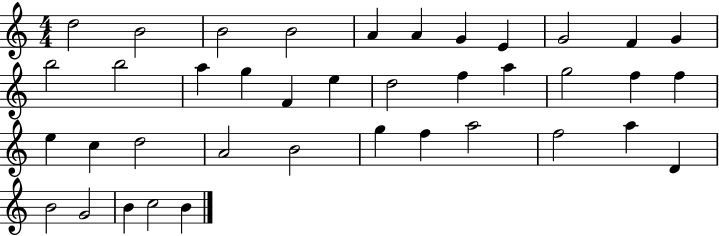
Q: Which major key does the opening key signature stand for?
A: C major